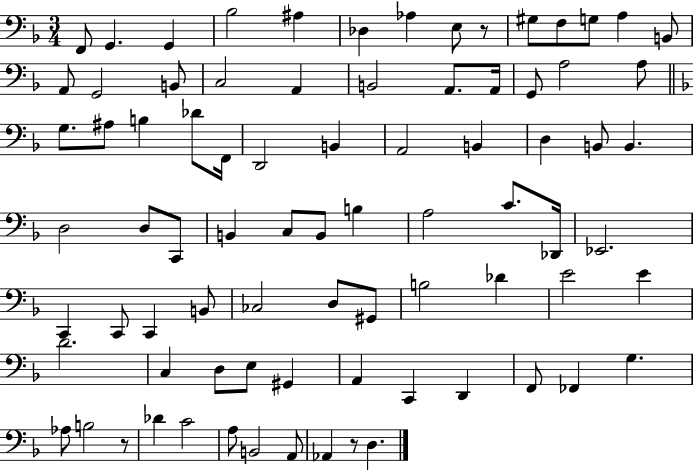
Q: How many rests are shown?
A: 3